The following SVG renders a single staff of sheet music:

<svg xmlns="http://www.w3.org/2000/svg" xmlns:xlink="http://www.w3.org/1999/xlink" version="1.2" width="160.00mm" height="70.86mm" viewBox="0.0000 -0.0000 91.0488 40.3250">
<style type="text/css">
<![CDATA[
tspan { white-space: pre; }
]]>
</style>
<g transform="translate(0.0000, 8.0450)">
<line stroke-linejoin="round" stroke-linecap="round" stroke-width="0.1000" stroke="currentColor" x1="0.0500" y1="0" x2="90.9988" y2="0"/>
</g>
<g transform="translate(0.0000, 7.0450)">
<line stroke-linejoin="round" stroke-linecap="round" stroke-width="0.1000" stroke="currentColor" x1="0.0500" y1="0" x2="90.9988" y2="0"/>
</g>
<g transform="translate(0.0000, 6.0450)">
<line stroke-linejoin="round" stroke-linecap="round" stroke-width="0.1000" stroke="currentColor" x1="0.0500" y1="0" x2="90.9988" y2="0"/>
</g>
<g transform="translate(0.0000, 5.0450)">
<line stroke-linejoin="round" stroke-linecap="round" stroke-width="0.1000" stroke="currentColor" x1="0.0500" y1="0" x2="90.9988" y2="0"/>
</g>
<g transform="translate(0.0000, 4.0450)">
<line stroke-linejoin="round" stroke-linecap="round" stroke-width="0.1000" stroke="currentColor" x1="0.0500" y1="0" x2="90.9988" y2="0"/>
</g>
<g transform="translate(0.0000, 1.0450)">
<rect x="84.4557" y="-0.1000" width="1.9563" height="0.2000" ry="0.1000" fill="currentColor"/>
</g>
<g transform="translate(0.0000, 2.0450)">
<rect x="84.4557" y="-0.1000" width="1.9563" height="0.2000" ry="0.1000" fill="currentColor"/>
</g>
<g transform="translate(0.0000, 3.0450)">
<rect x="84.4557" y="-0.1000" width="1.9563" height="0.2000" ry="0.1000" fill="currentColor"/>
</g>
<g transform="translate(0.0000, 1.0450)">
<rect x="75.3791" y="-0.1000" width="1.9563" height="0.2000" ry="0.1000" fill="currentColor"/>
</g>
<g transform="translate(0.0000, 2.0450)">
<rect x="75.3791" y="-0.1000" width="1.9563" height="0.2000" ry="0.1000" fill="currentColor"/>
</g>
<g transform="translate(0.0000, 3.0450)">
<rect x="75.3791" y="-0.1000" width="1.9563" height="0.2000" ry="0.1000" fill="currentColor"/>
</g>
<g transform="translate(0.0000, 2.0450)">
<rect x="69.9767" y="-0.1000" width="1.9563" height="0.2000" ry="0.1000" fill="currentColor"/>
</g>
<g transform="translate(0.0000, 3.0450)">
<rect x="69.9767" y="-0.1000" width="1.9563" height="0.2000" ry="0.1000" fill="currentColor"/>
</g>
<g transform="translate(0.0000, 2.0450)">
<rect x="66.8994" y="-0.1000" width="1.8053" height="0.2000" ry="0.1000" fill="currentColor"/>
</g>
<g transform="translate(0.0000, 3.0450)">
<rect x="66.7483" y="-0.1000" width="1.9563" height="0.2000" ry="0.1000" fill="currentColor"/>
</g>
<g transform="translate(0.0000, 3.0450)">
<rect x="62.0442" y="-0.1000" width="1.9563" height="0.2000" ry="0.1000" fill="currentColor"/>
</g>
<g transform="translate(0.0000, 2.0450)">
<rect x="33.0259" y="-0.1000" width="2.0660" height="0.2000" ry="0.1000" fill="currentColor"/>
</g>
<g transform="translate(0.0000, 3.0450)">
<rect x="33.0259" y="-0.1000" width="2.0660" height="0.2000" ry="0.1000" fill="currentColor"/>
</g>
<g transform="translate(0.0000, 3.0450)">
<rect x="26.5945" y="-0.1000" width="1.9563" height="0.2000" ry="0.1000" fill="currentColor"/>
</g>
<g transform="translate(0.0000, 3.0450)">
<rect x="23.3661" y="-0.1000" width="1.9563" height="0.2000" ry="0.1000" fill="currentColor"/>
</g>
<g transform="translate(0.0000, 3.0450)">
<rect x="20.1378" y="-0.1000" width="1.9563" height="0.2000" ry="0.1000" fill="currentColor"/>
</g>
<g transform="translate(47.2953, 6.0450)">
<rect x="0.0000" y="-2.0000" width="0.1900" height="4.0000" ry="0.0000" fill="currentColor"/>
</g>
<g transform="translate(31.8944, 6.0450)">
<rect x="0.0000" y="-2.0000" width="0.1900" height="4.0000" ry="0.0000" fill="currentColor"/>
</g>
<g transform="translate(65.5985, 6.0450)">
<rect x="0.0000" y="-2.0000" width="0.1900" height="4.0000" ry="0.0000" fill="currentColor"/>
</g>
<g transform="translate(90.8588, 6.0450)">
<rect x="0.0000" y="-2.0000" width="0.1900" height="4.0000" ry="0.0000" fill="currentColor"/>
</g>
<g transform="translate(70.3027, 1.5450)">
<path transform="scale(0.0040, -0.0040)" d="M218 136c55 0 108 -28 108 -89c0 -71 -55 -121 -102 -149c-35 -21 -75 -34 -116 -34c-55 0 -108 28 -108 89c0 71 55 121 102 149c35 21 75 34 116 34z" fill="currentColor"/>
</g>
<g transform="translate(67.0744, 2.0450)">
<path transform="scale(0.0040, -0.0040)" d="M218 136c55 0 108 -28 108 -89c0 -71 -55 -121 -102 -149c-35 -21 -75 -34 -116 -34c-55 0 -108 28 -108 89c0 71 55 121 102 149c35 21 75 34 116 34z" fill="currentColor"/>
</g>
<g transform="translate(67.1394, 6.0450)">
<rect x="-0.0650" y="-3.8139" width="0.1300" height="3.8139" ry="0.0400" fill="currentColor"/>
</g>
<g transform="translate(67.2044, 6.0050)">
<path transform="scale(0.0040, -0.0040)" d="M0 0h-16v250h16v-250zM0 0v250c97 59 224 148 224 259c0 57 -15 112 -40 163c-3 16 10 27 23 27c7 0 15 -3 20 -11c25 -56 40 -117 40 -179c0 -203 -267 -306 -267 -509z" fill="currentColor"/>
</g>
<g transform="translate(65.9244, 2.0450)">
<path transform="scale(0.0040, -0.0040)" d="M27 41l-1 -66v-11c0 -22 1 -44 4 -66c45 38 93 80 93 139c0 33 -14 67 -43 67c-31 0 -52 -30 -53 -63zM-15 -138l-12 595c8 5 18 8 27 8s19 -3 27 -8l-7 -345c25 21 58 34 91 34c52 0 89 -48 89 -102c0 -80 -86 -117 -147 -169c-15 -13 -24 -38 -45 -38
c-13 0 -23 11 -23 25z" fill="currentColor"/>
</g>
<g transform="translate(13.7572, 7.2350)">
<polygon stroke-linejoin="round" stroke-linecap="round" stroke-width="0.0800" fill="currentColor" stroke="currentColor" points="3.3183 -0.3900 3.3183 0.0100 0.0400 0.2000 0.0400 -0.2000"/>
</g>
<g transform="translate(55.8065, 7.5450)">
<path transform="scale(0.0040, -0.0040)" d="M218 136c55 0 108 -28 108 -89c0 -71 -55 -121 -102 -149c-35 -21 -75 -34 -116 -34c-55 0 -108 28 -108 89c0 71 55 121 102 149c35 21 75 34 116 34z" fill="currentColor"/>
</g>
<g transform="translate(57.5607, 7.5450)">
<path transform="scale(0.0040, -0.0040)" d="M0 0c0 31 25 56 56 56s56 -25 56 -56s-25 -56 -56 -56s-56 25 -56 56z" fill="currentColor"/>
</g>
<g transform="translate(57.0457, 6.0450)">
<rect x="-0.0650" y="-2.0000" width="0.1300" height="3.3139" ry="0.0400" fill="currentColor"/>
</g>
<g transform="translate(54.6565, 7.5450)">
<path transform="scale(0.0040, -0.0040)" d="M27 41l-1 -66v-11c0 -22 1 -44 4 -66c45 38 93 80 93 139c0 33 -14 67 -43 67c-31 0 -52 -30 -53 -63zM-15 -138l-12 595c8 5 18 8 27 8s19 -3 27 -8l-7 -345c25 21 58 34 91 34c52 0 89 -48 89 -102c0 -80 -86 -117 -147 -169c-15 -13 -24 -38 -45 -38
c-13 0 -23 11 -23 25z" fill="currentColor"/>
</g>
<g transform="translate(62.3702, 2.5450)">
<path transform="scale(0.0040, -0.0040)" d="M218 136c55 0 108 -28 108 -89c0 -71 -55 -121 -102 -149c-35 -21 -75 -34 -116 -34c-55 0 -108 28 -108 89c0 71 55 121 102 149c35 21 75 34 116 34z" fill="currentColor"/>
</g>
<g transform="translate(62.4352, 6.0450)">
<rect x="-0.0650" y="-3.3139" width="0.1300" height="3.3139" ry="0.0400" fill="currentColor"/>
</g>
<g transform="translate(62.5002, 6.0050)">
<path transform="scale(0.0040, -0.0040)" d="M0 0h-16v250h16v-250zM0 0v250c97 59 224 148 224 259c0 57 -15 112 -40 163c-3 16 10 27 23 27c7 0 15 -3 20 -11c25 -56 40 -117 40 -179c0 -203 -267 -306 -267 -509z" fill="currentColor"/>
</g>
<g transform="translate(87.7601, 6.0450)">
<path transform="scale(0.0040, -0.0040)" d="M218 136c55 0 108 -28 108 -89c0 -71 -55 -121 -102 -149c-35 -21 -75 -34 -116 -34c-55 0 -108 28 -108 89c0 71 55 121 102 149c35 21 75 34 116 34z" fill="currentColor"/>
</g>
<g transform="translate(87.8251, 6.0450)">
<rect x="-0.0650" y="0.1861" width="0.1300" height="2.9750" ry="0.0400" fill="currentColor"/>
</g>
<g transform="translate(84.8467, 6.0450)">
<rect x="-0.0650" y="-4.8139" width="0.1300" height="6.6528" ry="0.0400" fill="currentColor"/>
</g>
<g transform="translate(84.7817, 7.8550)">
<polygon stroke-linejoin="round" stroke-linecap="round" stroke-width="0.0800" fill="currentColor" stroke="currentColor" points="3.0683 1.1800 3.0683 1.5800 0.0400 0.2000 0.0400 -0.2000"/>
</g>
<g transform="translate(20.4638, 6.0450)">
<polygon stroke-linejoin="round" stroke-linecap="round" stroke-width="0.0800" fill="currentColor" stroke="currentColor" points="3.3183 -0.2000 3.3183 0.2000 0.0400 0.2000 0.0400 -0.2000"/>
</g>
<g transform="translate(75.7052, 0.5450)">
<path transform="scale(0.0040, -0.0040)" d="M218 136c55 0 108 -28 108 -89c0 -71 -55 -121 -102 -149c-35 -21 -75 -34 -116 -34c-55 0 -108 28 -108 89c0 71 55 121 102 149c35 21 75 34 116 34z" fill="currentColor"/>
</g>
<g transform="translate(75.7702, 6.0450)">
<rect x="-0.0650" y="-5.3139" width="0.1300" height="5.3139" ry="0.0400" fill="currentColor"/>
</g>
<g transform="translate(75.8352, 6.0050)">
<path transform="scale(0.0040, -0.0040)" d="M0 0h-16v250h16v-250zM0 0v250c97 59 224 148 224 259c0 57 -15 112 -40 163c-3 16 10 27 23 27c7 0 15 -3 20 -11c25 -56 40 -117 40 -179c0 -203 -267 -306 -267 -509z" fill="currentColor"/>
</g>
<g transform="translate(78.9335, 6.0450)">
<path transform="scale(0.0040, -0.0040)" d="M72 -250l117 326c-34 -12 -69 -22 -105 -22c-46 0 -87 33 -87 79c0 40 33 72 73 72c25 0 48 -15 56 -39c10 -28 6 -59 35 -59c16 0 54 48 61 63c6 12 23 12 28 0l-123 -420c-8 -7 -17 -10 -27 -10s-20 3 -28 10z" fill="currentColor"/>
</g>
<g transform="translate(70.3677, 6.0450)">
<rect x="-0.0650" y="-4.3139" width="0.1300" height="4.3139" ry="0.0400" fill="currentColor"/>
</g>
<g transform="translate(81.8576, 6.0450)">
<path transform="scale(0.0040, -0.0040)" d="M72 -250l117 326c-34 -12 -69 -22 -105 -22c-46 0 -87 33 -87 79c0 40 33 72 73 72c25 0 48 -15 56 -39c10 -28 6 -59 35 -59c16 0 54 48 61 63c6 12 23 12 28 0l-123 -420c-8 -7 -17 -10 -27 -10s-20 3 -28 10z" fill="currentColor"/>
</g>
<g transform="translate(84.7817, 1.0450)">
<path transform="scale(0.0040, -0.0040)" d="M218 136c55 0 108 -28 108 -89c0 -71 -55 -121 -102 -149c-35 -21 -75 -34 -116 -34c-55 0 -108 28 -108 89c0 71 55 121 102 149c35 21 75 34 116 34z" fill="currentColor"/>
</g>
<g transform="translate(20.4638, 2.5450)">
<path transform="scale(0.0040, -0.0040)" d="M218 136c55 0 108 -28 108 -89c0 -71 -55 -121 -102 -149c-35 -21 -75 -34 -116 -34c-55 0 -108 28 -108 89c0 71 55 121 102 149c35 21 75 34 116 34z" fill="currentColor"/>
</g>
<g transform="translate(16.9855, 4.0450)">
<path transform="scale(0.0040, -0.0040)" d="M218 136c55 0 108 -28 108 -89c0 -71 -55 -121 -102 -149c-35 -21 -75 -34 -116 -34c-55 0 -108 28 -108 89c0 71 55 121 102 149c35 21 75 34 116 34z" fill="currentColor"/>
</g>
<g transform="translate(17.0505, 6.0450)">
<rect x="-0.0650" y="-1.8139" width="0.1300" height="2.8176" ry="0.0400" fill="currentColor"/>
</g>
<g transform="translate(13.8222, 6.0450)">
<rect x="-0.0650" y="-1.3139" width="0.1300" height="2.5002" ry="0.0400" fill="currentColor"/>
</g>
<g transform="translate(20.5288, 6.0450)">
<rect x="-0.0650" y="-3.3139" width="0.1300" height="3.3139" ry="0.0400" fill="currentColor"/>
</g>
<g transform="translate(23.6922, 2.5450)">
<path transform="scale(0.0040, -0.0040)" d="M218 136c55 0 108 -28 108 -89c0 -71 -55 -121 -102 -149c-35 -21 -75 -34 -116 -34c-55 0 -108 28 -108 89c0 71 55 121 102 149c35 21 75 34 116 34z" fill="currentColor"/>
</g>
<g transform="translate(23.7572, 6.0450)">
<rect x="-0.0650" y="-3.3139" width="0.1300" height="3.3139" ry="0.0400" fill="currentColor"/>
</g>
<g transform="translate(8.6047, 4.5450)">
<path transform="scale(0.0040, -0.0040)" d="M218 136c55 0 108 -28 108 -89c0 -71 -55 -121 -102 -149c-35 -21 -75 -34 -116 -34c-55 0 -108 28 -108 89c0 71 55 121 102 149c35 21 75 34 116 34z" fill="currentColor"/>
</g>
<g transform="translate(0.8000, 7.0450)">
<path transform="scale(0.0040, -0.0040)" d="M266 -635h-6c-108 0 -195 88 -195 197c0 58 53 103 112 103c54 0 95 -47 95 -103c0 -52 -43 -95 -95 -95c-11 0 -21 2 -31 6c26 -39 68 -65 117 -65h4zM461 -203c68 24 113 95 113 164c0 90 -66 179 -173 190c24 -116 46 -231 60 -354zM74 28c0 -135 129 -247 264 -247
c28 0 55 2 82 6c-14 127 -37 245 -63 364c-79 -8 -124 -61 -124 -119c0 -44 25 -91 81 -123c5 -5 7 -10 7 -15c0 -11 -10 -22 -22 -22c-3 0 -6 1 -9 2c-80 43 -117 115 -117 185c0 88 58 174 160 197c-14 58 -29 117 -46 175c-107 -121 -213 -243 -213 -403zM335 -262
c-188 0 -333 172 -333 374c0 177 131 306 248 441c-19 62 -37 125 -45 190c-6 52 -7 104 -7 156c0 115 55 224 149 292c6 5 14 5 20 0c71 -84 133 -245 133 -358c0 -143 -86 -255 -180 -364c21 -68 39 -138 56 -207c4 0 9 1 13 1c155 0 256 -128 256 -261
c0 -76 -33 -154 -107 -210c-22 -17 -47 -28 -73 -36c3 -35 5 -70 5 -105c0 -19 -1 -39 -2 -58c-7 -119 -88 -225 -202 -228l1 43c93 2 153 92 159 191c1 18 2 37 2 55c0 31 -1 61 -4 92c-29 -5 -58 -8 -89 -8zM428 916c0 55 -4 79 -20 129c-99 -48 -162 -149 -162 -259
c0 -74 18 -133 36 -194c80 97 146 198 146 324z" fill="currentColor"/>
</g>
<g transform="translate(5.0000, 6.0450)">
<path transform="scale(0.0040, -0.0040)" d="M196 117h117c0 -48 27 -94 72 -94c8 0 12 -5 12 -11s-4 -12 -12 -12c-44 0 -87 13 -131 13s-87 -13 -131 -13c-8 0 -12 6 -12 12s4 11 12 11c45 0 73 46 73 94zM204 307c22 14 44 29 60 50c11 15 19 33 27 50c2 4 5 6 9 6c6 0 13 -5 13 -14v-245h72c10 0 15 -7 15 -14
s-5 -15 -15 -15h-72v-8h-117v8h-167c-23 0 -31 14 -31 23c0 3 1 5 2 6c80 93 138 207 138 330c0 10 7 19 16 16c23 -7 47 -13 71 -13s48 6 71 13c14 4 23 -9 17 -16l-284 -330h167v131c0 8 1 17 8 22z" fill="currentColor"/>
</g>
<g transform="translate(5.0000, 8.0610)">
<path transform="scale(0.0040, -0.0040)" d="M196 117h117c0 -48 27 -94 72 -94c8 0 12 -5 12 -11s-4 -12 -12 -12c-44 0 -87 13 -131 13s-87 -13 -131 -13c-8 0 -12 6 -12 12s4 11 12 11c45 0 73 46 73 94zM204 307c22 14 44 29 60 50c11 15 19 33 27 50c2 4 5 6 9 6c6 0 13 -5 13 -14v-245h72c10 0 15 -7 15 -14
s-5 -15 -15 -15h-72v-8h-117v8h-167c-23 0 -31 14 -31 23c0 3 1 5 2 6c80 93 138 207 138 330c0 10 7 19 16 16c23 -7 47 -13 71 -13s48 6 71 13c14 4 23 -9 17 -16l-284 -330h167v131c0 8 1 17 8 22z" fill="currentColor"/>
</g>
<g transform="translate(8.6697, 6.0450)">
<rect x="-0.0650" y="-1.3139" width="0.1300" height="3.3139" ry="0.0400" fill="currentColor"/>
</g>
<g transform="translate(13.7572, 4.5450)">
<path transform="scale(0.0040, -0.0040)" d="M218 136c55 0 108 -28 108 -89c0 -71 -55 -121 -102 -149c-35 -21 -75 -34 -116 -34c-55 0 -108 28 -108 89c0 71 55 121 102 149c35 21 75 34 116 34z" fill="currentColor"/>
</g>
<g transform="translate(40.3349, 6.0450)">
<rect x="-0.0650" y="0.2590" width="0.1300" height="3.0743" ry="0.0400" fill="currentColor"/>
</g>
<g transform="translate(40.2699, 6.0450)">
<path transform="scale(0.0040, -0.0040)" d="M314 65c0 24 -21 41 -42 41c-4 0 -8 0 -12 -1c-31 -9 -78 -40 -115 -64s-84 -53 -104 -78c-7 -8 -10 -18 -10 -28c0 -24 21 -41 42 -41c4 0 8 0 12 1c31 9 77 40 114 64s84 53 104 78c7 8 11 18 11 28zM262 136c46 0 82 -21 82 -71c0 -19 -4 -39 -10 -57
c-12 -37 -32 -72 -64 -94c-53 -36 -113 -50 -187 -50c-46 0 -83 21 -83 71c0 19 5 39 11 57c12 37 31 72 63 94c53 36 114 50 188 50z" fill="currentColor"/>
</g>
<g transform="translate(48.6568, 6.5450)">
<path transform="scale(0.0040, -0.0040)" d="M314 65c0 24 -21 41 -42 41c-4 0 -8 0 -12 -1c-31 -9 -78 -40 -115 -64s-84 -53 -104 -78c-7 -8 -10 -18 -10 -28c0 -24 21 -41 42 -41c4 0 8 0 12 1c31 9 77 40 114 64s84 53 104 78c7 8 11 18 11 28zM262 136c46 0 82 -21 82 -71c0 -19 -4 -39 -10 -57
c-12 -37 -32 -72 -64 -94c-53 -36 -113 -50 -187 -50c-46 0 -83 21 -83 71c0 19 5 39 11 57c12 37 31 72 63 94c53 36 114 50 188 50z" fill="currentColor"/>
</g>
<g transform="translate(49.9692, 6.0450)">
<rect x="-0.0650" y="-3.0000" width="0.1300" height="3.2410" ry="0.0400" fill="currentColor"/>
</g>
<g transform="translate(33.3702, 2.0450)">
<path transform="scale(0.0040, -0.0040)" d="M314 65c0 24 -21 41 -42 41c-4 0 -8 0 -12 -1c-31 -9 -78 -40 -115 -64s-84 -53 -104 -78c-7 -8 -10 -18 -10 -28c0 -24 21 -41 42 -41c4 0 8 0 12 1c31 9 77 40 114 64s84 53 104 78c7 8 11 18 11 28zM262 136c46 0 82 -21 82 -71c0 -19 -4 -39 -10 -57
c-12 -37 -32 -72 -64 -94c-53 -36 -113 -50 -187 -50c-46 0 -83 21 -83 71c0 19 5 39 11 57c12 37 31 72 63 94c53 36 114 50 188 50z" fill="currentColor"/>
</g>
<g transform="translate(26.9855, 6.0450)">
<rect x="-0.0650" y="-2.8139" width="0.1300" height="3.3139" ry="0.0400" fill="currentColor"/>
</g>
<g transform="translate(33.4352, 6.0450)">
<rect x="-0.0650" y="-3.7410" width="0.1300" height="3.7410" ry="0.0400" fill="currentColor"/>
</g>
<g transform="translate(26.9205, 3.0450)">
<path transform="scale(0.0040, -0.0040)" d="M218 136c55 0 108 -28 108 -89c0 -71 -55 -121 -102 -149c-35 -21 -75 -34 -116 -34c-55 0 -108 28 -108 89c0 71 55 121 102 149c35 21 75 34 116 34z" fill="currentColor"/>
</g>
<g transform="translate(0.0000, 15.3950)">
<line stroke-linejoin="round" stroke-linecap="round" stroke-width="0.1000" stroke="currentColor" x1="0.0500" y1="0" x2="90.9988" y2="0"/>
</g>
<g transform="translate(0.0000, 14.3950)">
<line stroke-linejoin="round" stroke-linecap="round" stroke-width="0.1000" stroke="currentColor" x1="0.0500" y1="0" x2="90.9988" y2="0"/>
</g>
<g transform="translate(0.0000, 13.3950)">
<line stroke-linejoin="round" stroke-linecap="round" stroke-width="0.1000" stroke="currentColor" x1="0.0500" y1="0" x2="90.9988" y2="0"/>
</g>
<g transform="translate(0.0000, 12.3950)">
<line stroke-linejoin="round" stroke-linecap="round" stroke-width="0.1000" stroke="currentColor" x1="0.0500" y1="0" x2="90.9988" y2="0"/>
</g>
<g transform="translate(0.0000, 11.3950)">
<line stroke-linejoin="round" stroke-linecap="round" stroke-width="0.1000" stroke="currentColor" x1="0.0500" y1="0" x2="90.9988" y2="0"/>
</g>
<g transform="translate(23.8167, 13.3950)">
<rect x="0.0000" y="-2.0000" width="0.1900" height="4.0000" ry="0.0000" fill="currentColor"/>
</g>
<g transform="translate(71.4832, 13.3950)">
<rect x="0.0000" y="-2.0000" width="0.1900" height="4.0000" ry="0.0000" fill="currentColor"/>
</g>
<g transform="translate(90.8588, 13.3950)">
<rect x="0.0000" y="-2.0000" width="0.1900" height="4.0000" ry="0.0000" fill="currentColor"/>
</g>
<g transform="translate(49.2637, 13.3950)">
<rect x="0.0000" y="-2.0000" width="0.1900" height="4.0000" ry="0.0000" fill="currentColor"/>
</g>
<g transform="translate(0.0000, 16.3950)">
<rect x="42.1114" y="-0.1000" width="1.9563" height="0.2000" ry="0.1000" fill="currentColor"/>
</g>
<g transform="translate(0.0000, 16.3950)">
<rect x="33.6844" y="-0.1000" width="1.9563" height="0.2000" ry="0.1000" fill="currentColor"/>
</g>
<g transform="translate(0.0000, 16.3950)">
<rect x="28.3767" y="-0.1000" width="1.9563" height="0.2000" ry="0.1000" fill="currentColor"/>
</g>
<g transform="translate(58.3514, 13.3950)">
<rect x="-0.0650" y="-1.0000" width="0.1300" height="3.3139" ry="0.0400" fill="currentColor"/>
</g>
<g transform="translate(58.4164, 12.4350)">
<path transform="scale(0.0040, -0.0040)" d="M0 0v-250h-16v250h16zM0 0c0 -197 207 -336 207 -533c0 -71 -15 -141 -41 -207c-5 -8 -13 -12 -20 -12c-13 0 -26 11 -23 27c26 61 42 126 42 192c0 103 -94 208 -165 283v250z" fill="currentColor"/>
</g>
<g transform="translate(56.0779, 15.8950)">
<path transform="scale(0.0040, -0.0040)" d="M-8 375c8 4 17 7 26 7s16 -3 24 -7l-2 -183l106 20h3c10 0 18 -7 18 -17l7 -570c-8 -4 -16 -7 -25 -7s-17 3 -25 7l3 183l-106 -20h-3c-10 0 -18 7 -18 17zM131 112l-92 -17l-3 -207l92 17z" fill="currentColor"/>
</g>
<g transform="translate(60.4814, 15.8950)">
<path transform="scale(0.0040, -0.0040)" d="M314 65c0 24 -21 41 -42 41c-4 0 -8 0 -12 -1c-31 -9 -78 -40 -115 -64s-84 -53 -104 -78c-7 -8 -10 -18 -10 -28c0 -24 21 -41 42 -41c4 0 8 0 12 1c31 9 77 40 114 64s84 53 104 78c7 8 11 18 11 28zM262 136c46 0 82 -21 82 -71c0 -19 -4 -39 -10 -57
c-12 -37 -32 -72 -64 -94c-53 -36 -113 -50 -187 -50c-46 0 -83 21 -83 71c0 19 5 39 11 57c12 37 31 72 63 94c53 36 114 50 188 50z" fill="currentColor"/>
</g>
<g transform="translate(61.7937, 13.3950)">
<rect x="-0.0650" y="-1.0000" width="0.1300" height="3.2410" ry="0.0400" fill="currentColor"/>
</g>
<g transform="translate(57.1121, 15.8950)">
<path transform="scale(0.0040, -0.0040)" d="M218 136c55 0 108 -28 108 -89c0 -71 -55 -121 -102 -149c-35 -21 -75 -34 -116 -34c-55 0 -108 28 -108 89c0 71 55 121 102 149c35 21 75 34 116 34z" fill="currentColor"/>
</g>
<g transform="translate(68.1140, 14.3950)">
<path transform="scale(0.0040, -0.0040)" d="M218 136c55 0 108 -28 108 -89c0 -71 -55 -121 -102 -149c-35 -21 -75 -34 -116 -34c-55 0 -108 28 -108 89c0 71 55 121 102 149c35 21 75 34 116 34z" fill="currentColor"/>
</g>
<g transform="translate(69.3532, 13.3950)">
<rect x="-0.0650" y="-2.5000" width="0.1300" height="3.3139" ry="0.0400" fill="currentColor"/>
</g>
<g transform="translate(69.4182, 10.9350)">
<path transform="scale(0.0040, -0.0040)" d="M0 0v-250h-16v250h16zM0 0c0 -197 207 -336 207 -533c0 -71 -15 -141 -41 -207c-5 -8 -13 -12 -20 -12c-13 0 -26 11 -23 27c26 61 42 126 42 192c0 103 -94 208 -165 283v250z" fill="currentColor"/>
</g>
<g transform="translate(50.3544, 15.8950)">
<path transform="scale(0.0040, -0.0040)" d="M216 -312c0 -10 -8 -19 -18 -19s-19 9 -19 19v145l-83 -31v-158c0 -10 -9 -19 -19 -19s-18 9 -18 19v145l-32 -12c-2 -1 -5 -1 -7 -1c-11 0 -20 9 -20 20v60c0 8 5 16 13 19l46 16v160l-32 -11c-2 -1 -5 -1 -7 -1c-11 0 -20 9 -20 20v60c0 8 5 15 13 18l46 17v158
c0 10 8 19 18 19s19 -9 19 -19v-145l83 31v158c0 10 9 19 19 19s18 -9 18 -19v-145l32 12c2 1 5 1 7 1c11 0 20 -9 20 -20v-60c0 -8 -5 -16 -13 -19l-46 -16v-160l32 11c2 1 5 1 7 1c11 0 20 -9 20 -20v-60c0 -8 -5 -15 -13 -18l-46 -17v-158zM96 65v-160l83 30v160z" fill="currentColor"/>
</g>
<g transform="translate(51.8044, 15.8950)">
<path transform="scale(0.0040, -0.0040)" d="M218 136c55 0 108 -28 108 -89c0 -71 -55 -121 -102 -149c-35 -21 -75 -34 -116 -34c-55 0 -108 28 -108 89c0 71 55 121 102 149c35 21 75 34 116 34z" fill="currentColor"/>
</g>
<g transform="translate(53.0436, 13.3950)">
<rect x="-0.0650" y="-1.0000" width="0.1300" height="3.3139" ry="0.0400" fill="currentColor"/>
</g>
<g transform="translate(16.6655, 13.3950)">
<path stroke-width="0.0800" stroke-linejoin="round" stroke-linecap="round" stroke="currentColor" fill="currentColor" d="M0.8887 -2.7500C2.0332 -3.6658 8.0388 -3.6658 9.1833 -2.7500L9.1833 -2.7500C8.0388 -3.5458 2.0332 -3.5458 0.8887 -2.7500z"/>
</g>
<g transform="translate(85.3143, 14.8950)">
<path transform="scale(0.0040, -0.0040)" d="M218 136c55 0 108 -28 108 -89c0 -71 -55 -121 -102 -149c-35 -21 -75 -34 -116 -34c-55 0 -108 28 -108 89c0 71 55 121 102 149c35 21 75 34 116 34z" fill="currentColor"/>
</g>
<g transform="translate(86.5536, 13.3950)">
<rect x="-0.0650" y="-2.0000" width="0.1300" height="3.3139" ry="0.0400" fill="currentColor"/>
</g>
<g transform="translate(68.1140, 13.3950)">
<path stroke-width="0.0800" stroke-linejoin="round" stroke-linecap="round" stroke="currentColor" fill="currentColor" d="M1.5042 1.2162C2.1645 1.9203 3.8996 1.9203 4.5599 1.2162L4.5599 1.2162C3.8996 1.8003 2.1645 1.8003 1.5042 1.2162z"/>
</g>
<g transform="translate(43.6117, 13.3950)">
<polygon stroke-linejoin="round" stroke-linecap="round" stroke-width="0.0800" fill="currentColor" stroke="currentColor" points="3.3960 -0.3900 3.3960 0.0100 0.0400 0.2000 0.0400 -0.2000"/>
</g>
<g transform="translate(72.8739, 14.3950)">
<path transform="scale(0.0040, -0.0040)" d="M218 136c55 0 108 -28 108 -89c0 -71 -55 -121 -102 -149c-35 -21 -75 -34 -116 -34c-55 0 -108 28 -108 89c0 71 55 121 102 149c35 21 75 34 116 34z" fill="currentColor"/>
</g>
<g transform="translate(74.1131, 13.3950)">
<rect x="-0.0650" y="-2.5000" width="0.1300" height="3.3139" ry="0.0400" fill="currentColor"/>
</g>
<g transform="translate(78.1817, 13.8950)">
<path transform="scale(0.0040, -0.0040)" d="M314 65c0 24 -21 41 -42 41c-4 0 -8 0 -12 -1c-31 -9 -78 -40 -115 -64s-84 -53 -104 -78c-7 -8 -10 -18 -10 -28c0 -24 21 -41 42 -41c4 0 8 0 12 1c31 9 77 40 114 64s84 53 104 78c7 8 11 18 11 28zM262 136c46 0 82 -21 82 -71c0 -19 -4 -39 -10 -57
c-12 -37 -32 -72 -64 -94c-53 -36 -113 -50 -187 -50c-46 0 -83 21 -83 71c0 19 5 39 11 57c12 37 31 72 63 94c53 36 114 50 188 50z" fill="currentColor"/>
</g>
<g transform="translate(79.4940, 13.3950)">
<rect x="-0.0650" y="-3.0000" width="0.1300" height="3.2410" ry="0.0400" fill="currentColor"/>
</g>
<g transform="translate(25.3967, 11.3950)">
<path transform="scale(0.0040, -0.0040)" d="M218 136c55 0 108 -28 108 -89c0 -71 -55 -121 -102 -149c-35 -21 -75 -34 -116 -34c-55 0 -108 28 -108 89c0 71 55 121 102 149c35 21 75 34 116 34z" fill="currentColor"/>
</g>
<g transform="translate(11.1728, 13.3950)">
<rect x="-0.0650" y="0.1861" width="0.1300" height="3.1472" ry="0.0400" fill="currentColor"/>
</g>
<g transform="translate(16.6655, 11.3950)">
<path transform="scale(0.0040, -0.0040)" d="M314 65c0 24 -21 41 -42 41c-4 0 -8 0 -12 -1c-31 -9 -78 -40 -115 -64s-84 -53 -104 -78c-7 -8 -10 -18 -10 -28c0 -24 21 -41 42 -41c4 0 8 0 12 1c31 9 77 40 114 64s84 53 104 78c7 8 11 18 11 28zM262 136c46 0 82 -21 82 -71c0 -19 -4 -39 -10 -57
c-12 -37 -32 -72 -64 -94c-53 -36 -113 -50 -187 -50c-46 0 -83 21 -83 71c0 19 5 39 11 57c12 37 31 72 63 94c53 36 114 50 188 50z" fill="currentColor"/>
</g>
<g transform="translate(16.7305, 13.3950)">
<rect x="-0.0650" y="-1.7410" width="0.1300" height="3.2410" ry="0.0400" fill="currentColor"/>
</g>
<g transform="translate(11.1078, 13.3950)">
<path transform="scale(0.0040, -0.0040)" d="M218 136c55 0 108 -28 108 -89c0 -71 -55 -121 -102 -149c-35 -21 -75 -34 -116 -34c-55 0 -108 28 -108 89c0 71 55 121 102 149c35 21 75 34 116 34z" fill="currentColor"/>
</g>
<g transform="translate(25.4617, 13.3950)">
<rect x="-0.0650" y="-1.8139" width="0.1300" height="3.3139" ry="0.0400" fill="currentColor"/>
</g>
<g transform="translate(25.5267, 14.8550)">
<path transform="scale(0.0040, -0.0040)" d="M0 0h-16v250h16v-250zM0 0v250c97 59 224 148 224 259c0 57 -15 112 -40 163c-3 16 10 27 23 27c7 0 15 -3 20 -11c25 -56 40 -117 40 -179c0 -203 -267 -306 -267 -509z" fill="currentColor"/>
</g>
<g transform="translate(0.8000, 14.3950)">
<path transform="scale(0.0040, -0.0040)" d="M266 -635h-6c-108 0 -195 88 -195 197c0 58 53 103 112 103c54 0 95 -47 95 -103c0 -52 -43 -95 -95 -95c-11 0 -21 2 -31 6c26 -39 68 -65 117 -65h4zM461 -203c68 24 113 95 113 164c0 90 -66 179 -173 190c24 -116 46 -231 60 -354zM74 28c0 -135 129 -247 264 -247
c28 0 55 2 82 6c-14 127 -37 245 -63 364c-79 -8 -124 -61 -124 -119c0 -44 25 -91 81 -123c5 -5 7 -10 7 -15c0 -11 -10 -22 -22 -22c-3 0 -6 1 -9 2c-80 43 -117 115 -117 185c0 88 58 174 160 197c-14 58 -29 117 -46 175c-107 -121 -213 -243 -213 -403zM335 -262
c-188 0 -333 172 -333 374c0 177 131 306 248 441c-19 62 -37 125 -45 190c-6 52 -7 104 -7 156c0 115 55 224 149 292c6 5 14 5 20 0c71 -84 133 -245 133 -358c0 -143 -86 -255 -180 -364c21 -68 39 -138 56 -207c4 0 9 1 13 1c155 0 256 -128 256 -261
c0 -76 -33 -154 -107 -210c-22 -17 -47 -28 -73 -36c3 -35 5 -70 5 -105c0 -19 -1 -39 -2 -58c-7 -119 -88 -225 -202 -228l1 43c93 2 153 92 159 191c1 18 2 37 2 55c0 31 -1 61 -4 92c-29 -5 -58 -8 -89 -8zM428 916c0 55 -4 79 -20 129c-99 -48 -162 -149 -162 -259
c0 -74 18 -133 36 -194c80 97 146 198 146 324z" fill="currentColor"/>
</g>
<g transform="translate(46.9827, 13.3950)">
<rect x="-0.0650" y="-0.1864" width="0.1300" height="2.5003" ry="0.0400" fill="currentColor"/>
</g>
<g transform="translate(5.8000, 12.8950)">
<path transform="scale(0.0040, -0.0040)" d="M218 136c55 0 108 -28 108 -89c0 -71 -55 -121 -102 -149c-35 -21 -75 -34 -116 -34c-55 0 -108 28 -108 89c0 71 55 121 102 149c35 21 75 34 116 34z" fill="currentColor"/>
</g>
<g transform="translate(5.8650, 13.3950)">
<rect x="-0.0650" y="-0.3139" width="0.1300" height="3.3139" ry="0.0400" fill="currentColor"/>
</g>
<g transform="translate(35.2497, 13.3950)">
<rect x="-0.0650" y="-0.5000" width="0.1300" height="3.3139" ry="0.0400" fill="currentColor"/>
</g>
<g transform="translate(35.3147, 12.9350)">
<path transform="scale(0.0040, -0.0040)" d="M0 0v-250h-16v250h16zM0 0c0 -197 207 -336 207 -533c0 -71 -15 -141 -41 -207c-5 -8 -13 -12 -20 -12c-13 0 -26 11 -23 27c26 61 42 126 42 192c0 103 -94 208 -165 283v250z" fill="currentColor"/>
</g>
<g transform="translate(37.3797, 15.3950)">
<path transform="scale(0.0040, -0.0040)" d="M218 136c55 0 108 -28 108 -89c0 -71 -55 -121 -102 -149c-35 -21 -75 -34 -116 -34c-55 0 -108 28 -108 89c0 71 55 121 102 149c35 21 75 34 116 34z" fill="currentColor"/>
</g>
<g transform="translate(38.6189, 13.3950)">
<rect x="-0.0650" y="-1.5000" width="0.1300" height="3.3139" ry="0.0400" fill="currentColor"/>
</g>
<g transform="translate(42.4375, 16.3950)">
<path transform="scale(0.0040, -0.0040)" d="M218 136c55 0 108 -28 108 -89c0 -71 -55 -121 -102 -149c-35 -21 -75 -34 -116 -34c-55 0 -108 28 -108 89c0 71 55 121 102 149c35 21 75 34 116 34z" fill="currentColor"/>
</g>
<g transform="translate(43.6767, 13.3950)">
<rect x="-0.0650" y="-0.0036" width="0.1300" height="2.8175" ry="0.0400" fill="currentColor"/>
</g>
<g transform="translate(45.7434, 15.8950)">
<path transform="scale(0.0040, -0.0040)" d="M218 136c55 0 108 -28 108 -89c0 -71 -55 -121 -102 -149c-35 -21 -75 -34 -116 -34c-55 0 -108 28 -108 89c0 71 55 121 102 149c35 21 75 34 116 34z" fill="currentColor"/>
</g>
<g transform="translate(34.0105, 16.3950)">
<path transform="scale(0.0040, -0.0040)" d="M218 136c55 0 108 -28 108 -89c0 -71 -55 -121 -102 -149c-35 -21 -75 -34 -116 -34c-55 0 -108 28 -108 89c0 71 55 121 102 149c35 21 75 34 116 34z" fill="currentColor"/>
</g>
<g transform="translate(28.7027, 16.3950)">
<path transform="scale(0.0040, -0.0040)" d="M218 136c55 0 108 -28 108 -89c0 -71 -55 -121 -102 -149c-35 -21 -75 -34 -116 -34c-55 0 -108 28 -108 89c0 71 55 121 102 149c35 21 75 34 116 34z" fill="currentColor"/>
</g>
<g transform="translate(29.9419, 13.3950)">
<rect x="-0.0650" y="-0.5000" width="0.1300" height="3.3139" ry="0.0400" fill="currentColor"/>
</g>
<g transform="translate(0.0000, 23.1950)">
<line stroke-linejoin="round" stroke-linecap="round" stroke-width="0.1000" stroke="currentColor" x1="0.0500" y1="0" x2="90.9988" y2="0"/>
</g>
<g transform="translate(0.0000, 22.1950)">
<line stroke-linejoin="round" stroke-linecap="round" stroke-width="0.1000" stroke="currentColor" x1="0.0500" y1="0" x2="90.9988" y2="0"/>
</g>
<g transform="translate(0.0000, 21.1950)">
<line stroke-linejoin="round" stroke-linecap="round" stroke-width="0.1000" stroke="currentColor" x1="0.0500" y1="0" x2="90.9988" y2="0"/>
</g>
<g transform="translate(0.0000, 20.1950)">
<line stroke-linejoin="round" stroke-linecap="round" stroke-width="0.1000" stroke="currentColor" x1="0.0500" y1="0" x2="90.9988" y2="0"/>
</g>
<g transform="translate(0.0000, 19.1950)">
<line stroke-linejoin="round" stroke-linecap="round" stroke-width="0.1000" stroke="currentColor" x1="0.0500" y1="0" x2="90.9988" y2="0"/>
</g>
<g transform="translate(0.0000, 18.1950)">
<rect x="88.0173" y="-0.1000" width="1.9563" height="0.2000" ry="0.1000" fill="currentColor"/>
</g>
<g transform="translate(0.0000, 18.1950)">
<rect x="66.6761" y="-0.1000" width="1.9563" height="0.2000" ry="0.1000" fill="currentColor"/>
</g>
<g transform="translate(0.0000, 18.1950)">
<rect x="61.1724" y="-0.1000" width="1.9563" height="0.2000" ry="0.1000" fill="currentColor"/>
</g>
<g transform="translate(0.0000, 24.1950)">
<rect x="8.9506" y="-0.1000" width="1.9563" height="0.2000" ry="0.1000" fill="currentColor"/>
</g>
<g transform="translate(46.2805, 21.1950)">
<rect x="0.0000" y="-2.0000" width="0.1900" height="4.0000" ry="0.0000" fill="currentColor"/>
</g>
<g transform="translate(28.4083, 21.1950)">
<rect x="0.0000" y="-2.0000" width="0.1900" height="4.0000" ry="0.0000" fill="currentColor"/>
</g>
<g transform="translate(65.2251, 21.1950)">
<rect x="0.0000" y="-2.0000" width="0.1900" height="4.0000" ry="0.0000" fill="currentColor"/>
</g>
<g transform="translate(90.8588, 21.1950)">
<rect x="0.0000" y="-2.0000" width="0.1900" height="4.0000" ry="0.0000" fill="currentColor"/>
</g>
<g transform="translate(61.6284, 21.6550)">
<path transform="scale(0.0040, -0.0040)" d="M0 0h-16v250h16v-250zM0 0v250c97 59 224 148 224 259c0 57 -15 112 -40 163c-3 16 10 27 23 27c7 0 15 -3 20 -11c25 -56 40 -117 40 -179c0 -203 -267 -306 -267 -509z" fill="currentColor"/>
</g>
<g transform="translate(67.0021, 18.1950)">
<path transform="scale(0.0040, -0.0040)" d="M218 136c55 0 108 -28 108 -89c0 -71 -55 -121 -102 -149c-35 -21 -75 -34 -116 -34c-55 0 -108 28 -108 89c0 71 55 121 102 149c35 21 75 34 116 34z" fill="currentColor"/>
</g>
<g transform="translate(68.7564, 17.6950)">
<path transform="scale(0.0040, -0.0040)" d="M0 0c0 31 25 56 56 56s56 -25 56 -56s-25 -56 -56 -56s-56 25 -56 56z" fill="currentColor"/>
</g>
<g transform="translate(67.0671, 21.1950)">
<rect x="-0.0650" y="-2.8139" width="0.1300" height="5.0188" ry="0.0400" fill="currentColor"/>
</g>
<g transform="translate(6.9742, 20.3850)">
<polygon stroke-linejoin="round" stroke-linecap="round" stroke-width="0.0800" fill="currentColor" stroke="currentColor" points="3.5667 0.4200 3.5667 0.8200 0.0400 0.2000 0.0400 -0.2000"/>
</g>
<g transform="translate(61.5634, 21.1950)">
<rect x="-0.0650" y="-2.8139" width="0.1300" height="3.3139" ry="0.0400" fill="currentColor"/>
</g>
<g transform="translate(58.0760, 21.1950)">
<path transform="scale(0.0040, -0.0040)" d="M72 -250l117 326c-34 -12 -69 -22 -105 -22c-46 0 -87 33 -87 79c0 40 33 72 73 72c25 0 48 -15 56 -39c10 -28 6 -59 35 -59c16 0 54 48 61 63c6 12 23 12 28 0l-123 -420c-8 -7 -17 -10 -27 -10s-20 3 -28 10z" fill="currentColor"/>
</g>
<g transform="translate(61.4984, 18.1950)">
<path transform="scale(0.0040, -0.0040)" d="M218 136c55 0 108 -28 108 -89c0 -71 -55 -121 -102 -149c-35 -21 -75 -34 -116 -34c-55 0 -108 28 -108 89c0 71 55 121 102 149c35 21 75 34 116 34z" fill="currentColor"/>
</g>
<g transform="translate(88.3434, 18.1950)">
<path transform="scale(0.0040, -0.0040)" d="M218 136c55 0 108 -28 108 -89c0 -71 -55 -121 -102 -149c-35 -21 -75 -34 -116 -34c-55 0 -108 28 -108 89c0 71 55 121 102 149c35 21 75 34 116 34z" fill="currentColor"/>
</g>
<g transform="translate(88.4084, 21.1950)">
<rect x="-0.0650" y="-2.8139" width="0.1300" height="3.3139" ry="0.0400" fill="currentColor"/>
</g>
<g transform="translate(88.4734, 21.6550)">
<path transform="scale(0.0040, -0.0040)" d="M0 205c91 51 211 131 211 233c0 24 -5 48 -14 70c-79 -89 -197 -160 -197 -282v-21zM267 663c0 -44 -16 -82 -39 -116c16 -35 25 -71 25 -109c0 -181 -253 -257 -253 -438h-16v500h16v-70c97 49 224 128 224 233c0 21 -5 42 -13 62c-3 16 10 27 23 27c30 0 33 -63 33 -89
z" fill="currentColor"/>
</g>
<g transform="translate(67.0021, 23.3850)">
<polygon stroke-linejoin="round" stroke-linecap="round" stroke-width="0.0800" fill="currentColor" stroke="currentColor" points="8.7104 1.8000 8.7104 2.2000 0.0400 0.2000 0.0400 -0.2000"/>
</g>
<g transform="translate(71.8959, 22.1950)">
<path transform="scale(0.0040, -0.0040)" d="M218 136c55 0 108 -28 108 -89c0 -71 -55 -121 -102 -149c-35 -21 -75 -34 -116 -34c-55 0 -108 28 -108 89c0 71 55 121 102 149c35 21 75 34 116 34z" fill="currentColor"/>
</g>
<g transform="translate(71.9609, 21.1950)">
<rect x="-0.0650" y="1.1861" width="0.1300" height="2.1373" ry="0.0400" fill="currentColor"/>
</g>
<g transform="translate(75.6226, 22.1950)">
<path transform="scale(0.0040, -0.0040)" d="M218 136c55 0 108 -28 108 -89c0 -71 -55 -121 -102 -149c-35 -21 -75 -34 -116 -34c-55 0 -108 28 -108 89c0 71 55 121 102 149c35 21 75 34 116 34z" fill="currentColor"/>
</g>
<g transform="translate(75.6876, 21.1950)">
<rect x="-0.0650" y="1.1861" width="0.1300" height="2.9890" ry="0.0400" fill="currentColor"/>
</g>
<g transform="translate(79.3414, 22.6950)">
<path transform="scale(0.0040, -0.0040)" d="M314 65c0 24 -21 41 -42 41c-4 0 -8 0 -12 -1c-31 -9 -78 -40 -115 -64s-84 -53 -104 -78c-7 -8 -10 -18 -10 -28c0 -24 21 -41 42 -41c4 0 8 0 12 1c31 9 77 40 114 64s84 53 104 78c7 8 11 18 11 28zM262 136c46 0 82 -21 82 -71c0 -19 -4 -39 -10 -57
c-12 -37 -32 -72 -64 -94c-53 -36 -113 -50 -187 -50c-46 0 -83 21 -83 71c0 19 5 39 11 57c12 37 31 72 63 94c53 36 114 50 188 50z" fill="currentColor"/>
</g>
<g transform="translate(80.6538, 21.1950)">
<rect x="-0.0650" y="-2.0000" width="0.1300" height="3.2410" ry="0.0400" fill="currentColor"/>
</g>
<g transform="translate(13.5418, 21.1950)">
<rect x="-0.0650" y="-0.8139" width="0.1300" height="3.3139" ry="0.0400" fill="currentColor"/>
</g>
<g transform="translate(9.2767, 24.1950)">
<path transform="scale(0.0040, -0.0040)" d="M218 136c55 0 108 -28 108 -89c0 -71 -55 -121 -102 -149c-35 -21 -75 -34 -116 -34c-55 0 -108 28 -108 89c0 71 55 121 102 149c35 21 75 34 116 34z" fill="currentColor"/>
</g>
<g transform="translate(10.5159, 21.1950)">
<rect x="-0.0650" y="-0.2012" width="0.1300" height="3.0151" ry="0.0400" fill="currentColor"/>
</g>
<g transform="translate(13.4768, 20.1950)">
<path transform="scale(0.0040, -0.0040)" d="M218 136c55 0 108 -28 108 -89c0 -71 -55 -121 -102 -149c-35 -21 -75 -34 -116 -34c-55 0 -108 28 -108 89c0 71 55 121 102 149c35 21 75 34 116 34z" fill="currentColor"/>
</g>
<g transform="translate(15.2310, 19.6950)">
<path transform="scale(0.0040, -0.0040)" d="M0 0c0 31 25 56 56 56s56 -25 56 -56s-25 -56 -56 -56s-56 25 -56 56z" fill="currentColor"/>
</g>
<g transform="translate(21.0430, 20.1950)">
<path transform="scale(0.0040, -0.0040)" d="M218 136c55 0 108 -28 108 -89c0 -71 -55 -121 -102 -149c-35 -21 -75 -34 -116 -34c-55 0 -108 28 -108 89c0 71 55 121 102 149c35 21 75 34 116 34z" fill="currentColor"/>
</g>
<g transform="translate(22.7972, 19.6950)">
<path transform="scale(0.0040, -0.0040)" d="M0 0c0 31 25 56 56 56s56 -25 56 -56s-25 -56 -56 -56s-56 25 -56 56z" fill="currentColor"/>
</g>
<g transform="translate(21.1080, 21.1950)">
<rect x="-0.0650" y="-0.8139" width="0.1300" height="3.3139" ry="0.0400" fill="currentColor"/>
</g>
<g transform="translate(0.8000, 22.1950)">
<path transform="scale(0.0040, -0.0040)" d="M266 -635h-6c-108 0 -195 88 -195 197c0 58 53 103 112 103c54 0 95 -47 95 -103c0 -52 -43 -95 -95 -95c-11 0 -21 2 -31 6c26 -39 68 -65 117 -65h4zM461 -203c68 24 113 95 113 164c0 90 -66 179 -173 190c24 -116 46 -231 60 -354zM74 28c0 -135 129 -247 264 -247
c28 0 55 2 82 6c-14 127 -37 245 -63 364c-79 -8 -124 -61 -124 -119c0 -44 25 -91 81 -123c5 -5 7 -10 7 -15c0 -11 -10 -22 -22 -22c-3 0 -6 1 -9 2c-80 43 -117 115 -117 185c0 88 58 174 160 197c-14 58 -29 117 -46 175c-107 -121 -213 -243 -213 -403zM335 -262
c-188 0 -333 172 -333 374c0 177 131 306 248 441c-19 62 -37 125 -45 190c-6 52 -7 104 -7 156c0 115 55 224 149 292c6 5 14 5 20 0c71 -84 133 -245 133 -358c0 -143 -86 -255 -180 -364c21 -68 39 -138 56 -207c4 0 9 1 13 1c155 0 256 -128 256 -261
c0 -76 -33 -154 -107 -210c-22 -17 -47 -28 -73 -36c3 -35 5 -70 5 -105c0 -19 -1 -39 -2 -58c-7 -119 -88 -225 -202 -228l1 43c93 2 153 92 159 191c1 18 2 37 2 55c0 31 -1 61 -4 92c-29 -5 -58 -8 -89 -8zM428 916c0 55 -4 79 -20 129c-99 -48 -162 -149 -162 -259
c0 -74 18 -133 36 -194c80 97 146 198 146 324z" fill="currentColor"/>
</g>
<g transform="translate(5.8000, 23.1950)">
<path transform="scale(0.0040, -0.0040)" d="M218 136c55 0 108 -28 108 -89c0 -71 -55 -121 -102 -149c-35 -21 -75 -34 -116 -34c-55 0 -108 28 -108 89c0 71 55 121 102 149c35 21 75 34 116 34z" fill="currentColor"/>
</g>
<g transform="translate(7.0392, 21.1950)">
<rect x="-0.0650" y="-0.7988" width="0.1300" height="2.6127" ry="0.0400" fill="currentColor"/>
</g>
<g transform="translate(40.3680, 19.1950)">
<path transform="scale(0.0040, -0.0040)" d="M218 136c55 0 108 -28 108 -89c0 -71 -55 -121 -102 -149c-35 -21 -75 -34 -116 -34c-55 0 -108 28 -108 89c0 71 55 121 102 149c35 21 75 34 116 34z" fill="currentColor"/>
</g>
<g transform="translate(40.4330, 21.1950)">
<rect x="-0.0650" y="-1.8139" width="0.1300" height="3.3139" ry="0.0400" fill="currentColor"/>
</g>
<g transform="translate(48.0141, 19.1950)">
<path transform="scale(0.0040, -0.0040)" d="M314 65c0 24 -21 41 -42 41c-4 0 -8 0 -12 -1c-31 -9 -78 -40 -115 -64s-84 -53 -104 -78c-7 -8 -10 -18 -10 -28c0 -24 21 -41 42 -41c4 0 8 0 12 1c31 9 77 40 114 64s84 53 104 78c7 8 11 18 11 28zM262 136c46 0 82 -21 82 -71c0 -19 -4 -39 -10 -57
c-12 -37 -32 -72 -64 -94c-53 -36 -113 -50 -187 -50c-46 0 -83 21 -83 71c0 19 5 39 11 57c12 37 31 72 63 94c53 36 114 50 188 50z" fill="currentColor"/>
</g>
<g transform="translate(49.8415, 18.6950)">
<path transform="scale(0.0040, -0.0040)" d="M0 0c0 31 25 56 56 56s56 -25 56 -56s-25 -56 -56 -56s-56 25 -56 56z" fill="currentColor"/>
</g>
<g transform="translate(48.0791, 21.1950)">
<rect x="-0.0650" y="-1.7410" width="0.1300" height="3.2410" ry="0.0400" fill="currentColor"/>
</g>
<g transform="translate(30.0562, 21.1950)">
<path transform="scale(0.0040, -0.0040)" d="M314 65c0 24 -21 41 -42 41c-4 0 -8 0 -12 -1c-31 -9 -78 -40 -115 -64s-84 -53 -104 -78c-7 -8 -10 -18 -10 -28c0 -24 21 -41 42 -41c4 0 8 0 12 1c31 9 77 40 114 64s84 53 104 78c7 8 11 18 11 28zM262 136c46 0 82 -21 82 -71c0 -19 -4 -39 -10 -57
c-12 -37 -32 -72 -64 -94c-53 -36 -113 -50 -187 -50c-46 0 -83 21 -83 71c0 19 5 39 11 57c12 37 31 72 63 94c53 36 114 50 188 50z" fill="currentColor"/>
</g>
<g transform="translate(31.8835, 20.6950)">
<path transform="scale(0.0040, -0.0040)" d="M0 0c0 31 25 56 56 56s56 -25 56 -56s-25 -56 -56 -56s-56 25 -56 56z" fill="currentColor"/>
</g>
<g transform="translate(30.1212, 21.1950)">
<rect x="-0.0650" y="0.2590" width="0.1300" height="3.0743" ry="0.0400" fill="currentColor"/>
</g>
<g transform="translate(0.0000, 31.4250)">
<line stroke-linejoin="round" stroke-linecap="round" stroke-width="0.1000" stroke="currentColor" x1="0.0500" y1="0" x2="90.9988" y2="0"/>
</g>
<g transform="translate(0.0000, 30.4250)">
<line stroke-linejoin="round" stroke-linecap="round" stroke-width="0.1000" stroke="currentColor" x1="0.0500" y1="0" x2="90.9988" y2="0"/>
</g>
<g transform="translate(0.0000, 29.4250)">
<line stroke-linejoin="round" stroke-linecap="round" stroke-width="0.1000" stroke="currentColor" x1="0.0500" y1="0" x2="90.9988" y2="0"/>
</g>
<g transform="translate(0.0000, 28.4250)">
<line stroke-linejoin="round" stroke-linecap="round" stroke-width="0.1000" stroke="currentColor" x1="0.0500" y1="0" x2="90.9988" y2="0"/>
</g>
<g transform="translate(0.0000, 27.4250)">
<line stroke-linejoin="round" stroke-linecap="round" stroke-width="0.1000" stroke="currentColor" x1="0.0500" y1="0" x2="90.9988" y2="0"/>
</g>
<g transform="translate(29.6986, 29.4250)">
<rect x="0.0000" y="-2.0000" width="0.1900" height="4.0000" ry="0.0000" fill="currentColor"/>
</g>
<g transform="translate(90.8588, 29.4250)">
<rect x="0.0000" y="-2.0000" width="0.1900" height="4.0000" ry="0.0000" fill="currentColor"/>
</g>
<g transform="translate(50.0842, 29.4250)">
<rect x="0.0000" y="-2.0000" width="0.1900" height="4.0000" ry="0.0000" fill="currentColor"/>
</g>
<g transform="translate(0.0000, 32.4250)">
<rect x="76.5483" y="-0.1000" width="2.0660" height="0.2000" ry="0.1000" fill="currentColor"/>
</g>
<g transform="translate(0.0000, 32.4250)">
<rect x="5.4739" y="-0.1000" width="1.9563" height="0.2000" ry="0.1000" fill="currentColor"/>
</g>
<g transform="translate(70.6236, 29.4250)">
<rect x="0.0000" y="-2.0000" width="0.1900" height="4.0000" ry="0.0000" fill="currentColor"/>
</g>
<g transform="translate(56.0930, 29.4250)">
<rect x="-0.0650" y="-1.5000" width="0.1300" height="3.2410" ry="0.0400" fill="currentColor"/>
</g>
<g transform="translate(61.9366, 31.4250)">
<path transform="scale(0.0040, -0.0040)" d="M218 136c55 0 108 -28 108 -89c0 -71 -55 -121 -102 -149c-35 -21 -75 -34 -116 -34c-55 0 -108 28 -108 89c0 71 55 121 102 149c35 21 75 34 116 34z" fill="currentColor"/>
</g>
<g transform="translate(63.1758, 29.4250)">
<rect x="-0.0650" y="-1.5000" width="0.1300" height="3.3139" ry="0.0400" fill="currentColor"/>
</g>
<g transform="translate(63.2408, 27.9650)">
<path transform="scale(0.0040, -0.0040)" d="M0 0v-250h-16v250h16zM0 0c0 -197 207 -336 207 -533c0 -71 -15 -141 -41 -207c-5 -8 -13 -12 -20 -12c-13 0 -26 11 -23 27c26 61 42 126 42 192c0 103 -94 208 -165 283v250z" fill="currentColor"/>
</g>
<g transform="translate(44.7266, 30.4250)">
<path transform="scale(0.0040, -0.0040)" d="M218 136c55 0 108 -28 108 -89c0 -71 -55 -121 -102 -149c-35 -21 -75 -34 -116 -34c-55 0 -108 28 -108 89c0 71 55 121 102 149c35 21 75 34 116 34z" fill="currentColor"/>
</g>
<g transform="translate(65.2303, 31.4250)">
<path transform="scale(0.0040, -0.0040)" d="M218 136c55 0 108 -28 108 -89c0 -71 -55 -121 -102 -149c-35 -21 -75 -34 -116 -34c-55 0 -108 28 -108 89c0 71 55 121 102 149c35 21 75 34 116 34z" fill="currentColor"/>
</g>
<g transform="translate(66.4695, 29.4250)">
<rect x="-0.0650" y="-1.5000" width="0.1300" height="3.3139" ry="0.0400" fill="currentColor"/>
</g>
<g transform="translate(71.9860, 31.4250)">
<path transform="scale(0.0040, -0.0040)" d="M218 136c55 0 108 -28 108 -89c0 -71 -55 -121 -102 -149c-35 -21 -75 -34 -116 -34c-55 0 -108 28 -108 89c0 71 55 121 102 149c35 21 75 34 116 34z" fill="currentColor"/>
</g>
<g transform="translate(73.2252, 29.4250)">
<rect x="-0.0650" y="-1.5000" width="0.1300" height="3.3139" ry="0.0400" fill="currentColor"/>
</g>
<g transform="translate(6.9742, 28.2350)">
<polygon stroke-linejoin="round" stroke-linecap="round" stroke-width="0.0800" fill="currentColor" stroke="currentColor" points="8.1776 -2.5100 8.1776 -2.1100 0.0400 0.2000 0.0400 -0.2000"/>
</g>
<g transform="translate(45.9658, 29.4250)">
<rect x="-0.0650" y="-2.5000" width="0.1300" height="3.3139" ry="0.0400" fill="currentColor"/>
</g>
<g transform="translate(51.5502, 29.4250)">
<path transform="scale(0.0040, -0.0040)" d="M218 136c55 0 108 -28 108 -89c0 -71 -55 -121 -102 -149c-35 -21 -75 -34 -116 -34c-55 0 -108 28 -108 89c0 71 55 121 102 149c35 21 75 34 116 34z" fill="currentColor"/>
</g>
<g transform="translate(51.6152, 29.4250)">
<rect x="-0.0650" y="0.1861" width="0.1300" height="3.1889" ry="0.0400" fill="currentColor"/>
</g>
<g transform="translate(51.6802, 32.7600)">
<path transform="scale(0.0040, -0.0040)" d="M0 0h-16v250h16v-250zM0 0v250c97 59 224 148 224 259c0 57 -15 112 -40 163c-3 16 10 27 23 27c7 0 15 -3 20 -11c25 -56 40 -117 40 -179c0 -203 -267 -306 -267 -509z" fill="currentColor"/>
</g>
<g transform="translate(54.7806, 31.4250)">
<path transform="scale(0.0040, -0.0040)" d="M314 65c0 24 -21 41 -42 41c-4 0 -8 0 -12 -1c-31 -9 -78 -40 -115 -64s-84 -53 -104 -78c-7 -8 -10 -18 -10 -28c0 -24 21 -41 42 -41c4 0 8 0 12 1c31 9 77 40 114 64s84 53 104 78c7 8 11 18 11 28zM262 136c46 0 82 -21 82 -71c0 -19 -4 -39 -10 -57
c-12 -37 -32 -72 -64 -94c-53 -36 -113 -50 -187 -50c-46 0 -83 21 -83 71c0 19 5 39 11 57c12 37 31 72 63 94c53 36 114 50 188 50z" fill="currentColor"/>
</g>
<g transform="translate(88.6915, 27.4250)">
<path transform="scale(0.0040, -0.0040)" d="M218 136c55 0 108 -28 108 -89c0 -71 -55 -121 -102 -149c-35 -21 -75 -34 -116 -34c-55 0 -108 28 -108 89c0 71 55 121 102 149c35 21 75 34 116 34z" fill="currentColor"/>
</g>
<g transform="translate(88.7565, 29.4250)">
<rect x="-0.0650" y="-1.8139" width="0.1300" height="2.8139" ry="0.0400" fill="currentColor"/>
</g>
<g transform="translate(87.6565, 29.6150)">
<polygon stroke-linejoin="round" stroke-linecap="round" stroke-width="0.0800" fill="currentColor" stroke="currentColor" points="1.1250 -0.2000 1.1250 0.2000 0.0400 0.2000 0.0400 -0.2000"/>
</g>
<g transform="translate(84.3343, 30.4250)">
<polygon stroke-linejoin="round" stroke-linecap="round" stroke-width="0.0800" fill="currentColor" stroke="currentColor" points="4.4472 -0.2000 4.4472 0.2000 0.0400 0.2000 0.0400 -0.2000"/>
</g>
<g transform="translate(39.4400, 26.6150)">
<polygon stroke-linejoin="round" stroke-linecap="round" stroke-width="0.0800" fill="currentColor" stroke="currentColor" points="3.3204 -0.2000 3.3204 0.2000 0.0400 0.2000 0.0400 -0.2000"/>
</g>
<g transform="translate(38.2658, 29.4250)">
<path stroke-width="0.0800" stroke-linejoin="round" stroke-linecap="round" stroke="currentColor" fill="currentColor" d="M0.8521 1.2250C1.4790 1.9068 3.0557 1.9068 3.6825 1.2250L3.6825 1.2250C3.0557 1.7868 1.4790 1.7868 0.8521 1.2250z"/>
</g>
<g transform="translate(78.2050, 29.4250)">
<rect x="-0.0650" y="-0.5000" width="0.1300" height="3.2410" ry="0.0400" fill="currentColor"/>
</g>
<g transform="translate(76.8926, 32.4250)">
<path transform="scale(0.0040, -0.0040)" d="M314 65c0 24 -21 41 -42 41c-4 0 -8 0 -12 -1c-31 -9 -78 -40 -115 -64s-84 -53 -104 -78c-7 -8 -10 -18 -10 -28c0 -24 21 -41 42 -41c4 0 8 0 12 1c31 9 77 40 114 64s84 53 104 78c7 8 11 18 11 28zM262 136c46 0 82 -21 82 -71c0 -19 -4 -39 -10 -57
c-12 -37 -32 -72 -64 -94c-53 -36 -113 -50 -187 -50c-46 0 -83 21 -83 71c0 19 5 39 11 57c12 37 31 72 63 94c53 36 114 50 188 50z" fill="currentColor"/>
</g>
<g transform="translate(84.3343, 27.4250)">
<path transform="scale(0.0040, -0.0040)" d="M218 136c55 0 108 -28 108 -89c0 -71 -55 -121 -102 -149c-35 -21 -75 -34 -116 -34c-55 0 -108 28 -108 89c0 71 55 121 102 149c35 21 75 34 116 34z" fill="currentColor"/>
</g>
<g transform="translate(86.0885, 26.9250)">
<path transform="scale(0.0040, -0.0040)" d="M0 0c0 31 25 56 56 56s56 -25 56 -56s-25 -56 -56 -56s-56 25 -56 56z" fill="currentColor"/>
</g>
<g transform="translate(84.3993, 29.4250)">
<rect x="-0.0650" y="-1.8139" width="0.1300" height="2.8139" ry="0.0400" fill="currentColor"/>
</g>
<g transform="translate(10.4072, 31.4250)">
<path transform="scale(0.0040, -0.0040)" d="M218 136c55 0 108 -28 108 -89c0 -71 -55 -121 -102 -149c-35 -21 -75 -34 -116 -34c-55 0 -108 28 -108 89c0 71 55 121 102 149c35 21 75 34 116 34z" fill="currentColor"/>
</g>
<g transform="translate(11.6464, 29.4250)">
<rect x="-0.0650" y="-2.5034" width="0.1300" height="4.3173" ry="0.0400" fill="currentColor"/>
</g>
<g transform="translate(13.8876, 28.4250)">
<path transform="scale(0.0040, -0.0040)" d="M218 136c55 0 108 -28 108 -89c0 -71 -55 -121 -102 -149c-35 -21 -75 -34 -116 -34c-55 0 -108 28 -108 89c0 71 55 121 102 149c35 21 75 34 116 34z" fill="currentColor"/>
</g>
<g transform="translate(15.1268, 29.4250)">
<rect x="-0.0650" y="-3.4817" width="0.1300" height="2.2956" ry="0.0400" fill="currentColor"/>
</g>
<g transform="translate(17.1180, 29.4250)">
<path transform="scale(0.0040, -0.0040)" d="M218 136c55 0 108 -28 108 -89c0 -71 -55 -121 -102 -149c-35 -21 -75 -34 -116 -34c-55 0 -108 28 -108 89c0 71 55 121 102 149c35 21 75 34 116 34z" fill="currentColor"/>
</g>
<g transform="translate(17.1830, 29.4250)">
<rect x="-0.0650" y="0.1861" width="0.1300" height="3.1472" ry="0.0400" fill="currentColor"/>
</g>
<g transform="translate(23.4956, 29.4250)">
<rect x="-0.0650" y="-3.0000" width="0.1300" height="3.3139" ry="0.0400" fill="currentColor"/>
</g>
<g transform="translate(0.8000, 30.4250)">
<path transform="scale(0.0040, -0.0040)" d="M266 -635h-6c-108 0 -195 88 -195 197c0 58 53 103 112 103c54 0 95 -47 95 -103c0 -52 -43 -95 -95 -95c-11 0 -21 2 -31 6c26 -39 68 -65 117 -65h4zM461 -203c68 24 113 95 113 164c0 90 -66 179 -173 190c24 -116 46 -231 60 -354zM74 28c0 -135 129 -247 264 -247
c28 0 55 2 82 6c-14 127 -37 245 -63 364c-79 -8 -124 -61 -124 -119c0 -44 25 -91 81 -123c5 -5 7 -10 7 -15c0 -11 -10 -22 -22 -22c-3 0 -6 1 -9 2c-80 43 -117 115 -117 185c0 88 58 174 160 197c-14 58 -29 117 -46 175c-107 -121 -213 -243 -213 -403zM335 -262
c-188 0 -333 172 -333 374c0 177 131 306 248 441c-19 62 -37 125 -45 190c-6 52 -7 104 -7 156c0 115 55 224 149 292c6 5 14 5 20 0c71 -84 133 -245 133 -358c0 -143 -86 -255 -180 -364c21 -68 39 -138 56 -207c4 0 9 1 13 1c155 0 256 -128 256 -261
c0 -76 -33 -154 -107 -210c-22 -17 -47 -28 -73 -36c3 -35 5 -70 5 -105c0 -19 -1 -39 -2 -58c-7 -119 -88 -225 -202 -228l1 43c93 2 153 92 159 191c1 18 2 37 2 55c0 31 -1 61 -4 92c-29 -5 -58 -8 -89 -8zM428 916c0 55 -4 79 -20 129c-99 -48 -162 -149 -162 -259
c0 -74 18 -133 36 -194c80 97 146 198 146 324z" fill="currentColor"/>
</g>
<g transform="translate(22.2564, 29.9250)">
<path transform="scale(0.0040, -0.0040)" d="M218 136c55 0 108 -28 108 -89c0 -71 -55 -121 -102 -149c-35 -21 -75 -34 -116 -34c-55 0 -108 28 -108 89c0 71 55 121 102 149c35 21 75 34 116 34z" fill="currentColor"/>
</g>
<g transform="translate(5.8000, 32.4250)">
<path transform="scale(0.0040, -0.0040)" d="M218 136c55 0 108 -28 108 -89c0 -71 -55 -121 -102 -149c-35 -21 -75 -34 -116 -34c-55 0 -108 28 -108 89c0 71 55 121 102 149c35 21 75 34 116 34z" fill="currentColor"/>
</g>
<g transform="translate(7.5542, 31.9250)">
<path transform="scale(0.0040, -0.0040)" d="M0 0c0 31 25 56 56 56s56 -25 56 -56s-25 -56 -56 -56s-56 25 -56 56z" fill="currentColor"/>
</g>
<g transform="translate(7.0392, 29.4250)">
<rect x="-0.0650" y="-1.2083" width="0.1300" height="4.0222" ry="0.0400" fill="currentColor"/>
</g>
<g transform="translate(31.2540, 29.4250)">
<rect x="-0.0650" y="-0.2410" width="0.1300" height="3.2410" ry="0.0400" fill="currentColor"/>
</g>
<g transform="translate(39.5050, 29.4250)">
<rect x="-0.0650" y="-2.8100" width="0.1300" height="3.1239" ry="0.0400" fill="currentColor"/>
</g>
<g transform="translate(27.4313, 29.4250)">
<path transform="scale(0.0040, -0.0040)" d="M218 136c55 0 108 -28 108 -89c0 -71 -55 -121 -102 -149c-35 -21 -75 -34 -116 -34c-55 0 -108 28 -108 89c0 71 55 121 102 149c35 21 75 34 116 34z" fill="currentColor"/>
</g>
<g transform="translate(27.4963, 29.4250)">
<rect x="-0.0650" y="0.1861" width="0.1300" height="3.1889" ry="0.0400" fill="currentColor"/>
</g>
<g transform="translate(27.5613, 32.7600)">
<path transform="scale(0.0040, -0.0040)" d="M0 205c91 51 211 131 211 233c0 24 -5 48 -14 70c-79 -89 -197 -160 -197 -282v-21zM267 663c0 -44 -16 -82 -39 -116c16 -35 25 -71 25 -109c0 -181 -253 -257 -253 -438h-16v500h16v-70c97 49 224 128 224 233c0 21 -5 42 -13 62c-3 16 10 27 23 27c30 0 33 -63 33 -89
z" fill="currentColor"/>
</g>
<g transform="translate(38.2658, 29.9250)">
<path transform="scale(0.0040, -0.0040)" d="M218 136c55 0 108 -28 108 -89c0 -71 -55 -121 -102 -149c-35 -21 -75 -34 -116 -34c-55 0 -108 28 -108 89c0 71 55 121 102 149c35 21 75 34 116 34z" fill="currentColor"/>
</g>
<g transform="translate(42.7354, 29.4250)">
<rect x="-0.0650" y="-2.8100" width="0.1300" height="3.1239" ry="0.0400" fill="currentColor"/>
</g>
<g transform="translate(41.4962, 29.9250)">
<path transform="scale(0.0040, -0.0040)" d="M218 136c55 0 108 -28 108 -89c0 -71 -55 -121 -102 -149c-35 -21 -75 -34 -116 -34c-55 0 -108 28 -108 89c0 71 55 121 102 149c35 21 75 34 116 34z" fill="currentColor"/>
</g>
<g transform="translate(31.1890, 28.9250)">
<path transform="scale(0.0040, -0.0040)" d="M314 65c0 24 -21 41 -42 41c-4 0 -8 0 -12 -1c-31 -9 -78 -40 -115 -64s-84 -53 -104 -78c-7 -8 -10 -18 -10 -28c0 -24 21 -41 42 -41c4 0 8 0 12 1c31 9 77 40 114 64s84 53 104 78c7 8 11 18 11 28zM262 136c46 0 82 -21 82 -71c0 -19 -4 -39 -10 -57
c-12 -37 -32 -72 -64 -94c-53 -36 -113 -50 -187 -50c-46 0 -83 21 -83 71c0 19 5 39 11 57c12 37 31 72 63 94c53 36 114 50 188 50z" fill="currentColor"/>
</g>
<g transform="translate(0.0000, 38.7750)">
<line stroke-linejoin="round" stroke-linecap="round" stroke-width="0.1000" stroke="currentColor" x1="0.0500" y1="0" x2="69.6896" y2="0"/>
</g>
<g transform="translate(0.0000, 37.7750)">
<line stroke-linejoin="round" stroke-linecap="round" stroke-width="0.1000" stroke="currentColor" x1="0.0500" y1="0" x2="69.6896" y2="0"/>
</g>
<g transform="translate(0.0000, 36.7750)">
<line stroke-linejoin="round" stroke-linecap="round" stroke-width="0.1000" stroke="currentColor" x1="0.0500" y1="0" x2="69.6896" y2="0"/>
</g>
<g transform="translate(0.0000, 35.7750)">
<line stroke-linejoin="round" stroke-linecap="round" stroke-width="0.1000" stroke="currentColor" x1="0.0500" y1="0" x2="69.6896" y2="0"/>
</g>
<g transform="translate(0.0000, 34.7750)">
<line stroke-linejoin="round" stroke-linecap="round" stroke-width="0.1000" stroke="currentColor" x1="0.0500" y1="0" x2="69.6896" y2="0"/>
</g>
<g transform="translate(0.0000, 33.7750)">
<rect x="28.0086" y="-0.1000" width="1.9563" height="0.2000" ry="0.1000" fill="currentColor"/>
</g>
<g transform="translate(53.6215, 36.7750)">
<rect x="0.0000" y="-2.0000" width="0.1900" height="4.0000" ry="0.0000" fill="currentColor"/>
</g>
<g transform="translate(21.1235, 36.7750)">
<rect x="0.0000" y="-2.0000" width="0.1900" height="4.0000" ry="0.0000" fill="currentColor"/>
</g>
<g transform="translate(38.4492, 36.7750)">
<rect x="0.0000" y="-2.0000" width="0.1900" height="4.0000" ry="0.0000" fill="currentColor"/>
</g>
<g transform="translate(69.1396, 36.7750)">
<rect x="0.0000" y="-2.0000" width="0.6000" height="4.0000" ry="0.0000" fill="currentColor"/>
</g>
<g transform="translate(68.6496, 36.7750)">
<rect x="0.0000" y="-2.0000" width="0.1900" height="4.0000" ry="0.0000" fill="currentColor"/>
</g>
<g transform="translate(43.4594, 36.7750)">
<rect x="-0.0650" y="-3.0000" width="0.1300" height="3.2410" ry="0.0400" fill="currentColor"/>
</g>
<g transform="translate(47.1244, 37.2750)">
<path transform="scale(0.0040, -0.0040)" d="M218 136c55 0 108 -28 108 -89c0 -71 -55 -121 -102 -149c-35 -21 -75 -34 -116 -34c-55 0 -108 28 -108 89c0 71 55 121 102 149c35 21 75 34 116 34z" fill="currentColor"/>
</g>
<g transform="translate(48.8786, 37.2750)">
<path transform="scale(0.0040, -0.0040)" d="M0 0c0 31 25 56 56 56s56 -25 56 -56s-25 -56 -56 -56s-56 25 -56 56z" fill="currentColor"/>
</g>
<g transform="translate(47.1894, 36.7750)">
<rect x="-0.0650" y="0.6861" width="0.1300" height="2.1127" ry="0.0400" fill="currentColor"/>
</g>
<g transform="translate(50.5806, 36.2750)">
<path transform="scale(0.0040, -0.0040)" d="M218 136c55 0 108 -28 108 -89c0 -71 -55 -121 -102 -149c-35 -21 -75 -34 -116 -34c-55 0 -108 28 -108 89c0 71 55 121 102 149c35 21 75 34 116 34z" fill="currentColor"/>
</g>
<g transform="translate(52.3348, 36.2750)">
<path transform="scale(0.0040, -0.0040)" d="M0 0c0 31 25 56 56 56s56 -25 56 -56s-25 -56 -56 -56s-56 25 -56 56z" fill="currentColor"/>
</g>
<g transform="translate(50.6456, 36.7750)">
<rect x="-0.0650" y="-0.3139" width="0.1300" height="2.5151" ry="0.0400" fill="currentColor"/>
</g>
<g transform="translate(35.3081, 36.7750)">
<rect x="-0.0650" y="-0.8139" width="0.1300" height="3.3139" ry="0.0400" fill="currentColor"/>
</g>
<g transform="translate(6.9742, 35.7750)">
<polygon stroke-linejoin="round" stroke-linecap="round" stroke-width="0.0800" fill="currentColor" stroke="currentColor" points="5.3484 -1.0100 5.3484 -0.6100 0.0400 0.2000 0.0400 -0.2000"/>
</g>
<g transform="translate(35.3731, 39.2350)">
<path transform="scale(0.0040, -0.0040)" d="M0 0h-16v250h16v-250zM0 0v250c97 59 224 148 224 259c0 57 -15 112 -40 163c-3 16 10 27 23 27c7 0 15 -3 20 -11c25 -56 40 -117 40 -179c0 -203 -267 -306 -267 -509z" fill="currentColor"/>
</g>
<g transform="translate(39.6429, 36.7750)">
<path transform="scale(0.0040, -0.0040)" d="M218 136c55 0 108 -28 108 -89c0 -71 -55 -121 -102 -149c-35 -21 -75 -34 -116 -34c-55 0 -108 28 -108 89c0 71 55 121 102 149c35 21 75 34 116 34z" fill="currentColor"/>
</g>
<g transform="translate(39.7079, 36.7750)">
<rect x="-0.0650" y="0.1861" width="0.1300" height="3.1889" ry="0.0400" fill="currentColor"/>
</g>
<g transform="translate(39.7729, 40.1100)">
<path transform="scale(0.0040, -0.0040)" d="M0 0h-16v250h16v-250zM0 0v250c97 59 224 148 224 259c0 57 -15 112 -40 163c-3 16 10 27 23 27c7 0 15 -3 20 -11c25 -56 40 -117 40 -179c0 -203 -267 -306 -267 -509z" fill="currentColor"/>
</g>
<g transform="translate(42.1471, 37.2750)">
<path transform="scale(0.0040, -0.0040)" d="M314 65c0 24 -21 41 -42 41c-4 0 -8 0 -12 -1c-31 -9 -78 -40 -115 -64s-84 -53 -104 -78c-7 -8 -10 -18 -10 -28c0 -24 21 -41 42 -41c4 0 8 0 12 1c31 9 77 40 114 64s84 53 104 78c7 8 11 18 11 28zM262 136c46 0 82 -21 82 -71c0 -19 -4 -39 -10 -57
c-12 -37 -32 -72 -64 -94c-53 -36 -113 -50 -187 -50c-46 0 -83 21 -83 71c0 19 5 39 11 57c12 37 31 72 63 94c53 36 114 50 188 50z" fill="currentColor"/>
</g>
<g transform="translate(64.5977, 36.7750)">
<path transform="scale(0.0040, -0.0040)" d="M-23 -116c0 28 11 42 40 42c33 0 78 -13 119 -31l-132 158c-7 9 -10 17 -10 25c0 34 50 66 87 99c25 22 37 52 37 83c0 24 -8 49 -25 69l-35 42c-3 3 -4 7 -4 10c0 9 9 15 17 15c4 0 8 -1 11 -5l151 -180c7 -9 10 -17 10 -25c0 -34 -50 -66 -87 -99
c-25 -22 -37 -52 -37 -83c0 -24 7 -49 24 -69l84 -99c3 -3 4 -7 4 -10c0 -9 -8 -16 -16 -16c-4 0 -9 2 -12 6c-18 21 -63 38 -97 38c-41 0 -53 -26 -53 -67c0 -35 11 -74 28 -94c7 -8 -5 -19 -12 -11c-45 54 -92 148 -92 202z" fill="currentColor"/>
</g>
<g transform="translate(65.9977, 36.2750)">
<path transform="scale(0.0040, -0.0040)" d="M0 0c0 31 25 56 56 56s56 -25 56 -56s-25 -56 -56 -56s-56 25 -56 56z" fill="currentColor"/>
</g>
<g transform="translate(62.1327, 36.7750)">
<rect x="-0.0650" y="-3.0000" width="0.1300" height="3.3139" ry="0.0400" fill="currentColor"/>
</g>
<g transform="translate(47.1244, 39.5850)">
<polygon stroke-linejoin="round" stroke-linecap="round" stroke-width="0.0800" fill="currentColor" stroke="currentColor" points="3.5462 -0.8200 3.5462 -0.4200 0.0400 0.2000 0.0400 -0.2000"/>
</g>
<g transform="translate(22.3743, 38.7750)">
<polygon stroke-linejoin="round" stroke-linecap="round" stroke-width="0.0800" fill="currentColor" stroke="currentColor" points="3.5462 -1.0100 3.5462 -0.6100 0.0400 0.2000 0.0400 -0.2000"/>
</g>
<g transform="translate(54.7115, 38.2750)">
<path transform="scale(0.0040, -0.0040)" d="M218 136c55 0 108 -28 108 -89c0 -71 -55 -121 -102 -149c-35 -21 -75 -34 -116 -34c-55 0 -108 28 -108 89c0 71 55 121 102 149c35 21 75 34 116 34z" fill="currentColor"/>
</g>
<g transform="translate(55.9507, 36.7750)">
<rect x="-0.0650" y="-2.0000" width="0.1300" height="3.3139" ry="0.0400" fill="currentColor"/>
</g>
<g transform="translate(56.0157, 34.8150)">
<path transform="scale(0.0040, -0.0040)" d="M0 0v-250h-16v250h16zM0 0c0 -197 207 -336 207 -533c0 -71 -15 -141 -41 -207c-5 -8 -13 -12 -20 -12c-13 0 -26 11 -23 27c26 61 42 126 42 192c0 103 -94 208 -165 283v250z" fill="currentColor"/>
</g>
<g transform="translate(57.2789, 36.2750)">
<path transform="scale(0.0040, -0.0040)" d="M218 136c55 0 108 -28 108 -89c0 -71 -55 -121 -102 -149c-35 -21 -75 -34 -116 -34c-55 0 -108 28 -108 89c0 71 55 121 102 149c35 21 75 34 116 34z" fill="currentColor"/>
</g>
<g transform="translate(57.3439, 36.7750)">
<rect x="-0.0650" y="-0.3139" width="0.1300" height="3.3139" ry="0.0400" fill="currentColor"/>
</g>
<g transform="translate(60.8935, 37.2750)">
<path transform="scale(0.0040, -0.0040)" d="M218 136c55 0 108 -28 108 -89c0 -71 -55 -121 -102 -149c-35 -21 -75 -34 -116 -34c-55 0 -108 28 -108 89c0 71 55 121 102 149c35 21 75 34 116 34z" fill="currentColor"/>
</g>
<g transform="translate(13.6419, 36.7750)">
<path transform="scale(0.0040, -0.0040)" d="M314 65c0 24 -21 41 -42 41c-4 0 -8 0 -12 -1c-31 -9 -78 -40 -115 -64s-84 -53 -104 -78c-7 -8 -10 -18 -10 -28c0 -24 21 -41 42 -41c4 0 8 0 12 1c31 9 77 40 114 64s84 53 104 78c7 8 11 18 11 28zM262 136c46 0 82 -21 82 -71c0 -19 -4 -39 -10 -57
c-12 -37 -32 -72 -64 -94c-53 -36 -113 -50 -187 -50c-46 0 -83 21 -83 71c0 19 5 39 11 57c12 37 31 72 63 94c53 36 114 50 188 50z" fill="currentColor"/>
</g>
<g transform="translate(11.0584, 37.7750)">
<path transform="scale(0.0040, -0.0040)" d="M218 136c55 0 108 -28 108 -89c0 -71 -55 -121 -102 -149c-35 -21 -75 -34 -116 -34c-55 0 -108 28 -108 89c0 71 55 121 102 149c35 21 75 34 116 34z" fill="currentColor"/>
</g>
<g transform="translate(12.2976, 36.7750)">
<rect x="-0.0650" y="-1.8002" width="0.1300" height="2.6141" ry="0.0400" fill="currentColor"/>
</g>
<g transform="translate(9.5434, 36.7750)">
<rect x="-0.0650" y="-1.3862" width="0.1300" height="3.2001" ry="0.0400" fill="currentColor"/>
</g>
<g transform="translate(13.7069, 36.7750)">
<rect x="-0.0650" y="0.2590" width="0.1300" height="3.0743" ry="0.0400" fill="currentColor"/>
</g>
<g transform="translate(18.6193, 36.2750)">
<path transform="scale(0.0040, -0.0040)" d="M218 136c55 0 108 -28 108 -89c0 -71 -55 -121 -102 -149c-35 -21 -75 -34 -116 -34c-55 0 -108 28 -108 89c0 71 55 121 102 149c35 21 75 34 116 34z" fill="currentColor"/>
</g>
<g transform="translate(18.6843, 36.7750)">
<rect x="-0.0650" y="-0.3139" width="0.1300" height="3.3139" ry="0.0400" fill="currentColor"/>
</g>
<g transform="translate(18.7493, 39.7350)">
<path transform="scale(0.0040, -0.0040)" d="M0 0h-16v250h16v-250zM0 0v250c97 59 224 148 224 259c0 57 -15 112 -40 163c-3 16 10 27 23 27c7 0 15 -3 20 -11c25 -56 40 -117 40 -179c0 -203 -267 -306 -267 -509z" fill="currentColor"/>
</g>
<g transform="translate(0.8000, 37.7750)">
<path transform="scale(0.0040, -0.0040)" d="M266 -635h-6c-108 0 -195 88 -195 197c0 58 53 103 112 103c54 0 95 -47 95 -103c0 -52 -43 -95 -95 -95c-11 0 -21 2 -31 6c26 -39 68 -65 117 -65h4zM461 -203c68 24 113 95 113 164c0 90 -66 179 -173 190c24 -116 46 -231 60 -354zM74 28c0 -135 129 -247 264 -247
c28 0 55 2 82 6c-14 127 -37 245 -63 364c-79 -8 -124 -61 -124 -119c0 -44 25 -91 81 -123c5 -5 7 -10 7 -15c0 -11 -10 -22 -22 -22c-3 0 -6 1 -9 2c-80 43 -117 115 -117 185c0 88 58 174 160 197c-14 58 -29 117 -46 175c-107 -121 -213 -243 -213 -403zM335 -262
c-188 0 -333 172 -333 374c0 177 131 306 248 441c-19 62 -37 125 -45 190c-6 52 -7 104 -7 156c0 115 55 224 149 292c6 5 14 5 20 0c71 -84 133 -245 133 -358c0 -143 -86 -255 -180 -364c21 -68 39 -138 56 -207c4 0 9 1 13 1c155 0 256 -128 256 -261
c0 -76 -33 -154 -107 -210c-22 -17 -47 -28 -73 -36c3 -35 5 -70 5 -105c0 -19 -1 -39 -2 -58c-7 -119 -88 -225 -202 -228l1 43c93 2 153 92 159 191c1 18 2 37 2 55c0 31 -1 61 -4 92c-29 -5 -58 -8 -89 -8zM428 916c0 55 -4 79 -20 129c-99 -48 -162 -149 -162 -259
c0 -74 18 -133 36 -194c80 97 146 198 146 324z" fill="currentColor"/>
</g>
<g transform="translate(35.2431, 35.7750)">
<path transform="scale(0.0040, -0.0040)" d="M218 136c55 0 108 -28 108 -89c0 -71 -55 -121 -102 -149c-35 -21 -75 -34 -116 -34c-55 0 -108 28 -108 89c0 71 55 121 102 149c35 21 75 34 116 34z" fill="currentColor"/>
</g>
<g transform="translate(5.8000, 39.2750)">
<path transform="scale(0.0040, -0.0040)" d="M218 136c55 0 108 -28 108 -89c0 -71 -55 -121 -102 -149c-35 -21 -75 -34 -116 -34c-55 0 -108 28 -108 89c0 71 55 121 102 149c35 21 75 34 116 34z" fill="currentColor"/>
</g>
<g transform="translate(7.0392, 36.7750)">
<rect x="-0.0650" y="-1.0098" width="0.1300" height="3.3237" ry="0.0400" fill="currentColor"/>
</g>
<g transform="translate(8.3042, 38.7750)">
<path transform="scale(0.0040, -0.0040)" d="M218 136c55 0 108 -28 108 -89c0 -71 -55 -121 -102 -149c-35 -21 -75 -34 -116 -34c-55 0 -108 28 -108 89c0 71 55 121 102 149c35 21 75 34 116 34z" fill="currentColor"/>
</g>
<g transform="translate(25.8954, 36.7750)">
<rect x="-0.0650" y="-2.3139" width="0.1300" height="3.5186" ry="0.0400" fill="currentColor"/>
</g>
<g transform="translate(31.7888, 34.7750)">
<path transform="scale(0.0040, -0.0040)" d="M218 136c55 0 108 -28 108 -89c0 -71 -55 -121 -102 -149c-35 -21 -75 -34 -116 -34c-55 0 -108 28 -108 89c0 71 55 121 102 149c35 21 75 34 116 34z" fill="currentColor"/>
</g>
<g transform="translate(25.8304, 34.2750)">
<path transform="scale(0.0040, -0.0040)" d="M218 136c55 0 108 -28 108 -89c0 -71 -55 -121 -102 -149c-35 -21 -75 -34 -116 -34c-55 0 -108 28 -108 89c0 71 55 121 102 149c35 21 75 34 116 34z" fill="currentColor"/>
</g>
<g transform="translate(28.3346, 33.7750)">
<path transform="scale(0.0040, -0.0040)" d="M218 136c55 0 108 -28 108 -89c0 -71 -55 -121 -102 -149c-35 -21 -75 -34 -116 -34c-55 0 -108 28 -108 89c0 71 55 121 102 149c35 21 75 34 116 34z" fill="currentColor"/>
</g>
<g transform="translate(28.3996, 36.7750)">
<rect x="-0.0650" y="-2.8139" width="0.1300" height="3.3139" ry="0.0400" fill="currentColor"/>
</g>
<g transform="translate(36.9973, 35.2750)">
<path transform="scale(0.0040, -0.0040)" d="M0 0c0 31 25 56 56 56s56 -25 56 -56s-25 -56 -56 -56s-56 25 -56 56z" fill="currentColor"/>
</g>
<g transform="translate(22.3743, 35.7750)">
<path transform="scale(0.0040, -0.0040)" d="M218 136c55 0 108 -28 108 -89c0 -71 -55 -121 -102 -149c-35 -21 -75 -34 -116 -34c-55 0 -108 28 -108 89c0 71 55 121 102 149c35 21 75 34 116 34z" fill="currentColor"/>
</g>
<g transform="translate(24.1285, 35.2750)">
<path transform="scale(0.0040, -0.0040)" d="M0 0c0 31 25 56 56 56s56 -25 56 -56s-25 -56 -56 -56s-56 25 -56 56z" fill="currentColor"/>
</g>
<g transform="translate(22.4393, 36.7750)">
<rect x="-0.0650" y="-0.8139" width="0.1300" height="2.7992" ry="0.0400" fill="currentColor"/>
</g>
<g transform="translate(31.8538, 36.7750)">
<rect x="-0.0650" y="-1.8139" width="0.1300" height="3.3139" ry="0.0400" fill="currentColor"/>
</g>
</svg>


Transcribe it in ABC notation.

X:1
T:
M:4/4
L:1/8
K:C
e2 e f b b a2 | c'4 B4 | A4 _F3 b | _c' d'2 f' z z e' B |
c2 B2 f4- | f C2 C E2 C D | ^D2 =D =D4 G- | G2 A4 F2 |
E C d3 d3 | B6 f2 | f6 z a | a3/2 G G F4 a/2 |
C3/2 E d B2 A2 B/2 | c4 A- A G2 | B E4 E E2 | E2 C4 f3/2 f/2 |
D E G B4 c | d3/2 g a2 f2 d3/2 | B A4 A3/2 c3/2 | F c2 A2 z3 |]